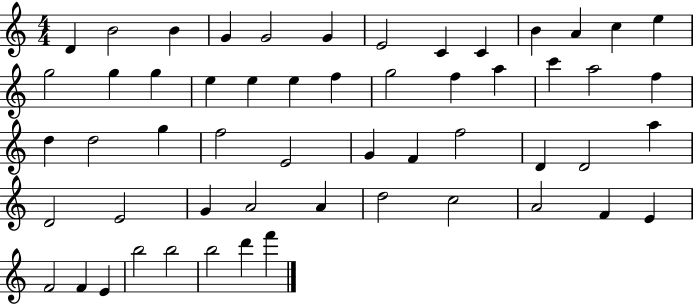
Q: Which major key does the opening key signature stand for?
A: C major